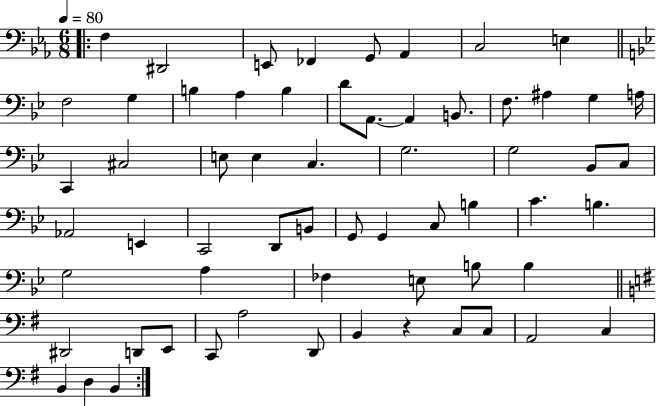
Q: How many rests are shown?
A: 1